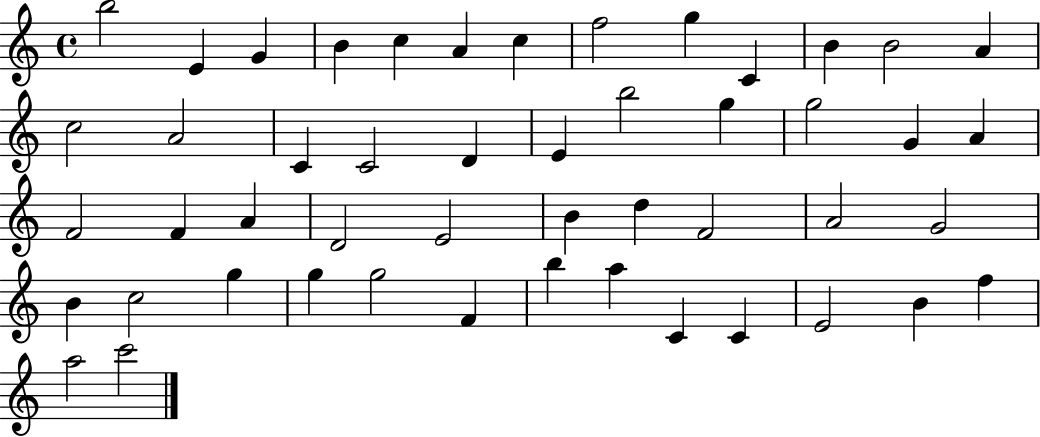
B5/h E4/q G4/q B4/q C5/q A4/q C5/q F5/h G5/q C4/q B4/q B4/h A4/q C5/h A4/h C4/q C4/h D4/q E4/q B5/h G5/q G5/h G4/q A4/q F4/h F4/q A4/q D4/h E4/h B4/q D5/q F4/h A4/h G4/h B4/q C5/h G5/q G5/q G5/h F4/q B5/q A5/q C4/q C4/q E4/h B4/q F5/q A5/h C6/h